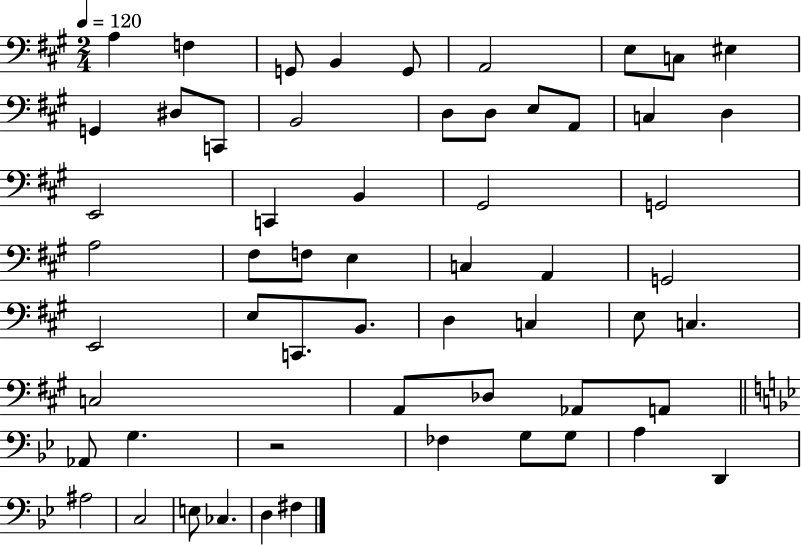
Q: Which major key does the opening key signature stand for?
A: A major